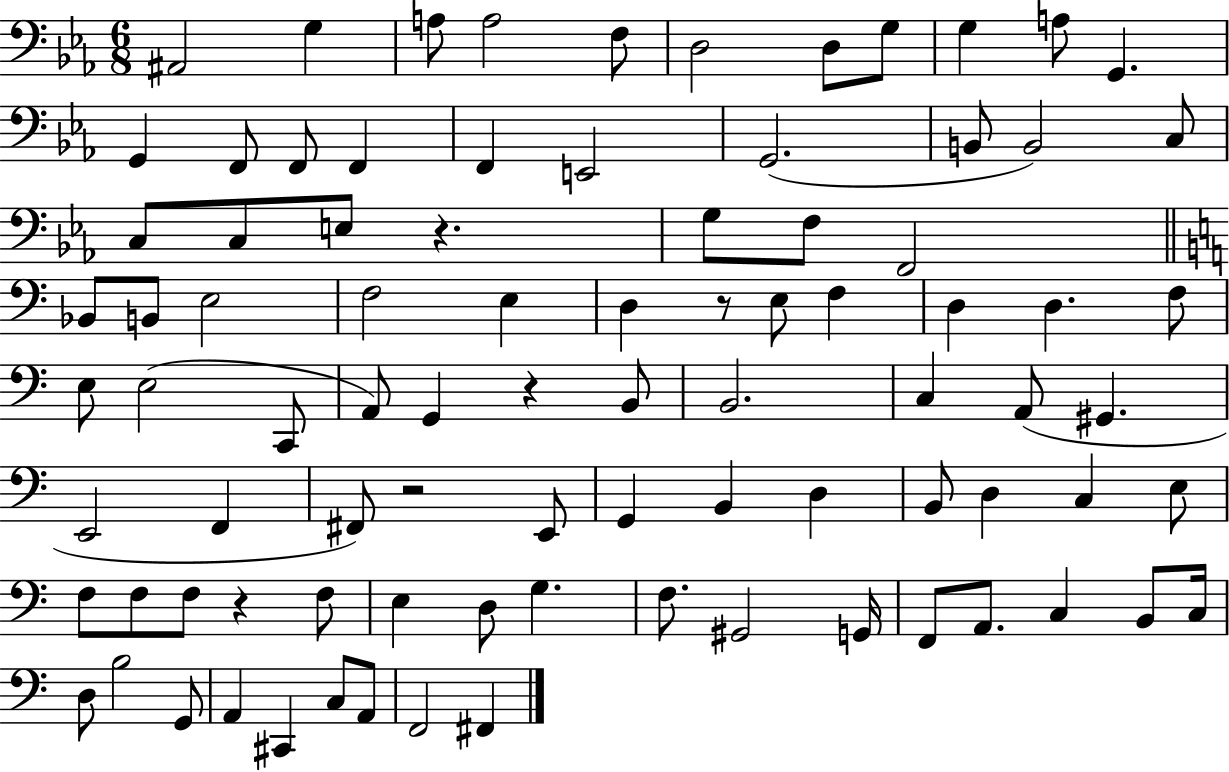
A#2/h G3/q A3/e A3/h F3/e D3/h D3/e G3/e G3/q A3/e G2/q. G2/q F2/e F2/e F2/q F2/q E2/h G2/h. B2/e B2/h C3/e C3/e C3/e E3/e R/q. G3/e F3/e F2/h Bb2/e B2/e E3/h F3/h E3/q D3/q R/e E3/e F3/q D3/q D3/q. F3/e E3/e E3/h C2/e A2/e G2/q R/q B2/e B2/h. C3/q A2/e G#2/q. E2/h F2/q F#2/e R/h E2/e G2/q B2/q D3/q B2/e D3/q C3/q E3/e F3/e F3/e F3/e R/q F3/e E3/q D3/e G3/q. F3/e. G#2/h G2/s F2/e A2/e. C3/q B2/e C3/s D3/e B3/h G2/e A2/q C#2/q C3/e A2/e F2/h F#2/q